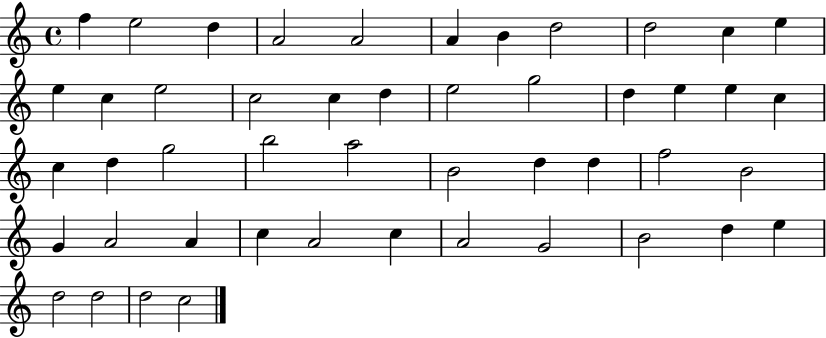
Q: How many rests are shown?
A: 0